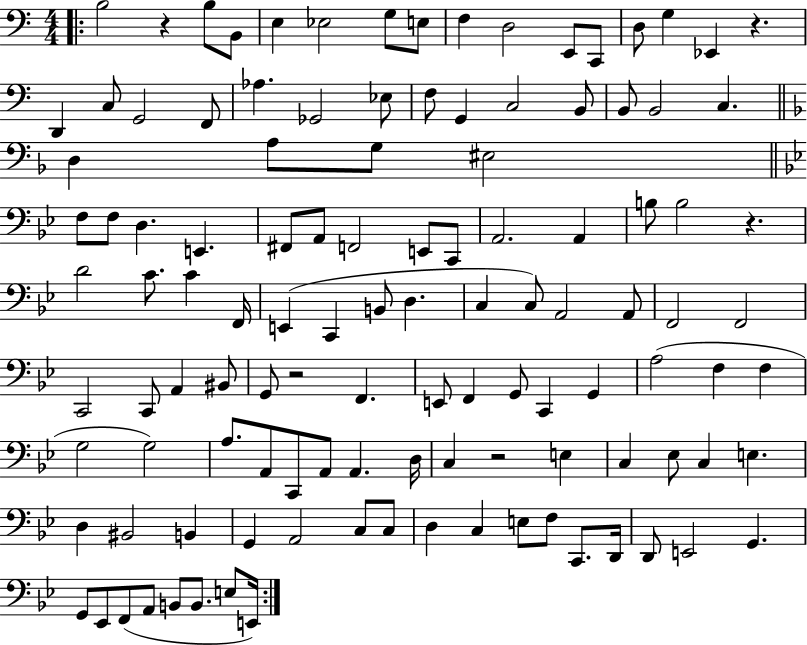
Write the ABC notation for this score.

X:1
T:
M:4/4
L:1/8
K:C clef=bass
|: B,4 z2 B, B,, | E,2 _E,4 G, =E, | F,2 D,4 E,, C,, | D, G,2 _E,,2 z3 |
D,,2 C, G,,4 F,, | _A,3 _G,,4 _E, | F, G,,2 C,4 B,, | B,, B,,4 C,3 ||
K:Dm clef=bass
D,2 A, G, ^E,4 ||
K:Gm clef=bass
F, F, D,3 =E,,3 | ^F,, A,, =F,,4 =E,, C,, | A,,6 A,,2 | =B, =B,4 z3 |
D4 C3/2 C2 F,,/2 | (=E,,2 C,,2 =B,, D,3 | C,2 C,) A,,4 A,, | F,,4 F,,4 |
C,,4 C,, A,,2 ^B,, | G,, z4 F,,3 | =E,, F,,2 G,, C,,2 G,,2 | (A,4 F,2 F,2 |
G,4 G,4) | A,3/2 A,, C,, A,, A,,3 D,/2 | C,2 z4 =E,2 | C,2 E, C,2 =E,3 |
D,2 ^B,,4 =B,,2 | G,,2 A,,4 C, C, | D,2 C,2 =E, F, C,,3/2 D,,/2 | D,, =E,,4 G,,3 |
G,, E,, (F,, A,, =B,, =B,,3/2 =E, =E,,/2) :|